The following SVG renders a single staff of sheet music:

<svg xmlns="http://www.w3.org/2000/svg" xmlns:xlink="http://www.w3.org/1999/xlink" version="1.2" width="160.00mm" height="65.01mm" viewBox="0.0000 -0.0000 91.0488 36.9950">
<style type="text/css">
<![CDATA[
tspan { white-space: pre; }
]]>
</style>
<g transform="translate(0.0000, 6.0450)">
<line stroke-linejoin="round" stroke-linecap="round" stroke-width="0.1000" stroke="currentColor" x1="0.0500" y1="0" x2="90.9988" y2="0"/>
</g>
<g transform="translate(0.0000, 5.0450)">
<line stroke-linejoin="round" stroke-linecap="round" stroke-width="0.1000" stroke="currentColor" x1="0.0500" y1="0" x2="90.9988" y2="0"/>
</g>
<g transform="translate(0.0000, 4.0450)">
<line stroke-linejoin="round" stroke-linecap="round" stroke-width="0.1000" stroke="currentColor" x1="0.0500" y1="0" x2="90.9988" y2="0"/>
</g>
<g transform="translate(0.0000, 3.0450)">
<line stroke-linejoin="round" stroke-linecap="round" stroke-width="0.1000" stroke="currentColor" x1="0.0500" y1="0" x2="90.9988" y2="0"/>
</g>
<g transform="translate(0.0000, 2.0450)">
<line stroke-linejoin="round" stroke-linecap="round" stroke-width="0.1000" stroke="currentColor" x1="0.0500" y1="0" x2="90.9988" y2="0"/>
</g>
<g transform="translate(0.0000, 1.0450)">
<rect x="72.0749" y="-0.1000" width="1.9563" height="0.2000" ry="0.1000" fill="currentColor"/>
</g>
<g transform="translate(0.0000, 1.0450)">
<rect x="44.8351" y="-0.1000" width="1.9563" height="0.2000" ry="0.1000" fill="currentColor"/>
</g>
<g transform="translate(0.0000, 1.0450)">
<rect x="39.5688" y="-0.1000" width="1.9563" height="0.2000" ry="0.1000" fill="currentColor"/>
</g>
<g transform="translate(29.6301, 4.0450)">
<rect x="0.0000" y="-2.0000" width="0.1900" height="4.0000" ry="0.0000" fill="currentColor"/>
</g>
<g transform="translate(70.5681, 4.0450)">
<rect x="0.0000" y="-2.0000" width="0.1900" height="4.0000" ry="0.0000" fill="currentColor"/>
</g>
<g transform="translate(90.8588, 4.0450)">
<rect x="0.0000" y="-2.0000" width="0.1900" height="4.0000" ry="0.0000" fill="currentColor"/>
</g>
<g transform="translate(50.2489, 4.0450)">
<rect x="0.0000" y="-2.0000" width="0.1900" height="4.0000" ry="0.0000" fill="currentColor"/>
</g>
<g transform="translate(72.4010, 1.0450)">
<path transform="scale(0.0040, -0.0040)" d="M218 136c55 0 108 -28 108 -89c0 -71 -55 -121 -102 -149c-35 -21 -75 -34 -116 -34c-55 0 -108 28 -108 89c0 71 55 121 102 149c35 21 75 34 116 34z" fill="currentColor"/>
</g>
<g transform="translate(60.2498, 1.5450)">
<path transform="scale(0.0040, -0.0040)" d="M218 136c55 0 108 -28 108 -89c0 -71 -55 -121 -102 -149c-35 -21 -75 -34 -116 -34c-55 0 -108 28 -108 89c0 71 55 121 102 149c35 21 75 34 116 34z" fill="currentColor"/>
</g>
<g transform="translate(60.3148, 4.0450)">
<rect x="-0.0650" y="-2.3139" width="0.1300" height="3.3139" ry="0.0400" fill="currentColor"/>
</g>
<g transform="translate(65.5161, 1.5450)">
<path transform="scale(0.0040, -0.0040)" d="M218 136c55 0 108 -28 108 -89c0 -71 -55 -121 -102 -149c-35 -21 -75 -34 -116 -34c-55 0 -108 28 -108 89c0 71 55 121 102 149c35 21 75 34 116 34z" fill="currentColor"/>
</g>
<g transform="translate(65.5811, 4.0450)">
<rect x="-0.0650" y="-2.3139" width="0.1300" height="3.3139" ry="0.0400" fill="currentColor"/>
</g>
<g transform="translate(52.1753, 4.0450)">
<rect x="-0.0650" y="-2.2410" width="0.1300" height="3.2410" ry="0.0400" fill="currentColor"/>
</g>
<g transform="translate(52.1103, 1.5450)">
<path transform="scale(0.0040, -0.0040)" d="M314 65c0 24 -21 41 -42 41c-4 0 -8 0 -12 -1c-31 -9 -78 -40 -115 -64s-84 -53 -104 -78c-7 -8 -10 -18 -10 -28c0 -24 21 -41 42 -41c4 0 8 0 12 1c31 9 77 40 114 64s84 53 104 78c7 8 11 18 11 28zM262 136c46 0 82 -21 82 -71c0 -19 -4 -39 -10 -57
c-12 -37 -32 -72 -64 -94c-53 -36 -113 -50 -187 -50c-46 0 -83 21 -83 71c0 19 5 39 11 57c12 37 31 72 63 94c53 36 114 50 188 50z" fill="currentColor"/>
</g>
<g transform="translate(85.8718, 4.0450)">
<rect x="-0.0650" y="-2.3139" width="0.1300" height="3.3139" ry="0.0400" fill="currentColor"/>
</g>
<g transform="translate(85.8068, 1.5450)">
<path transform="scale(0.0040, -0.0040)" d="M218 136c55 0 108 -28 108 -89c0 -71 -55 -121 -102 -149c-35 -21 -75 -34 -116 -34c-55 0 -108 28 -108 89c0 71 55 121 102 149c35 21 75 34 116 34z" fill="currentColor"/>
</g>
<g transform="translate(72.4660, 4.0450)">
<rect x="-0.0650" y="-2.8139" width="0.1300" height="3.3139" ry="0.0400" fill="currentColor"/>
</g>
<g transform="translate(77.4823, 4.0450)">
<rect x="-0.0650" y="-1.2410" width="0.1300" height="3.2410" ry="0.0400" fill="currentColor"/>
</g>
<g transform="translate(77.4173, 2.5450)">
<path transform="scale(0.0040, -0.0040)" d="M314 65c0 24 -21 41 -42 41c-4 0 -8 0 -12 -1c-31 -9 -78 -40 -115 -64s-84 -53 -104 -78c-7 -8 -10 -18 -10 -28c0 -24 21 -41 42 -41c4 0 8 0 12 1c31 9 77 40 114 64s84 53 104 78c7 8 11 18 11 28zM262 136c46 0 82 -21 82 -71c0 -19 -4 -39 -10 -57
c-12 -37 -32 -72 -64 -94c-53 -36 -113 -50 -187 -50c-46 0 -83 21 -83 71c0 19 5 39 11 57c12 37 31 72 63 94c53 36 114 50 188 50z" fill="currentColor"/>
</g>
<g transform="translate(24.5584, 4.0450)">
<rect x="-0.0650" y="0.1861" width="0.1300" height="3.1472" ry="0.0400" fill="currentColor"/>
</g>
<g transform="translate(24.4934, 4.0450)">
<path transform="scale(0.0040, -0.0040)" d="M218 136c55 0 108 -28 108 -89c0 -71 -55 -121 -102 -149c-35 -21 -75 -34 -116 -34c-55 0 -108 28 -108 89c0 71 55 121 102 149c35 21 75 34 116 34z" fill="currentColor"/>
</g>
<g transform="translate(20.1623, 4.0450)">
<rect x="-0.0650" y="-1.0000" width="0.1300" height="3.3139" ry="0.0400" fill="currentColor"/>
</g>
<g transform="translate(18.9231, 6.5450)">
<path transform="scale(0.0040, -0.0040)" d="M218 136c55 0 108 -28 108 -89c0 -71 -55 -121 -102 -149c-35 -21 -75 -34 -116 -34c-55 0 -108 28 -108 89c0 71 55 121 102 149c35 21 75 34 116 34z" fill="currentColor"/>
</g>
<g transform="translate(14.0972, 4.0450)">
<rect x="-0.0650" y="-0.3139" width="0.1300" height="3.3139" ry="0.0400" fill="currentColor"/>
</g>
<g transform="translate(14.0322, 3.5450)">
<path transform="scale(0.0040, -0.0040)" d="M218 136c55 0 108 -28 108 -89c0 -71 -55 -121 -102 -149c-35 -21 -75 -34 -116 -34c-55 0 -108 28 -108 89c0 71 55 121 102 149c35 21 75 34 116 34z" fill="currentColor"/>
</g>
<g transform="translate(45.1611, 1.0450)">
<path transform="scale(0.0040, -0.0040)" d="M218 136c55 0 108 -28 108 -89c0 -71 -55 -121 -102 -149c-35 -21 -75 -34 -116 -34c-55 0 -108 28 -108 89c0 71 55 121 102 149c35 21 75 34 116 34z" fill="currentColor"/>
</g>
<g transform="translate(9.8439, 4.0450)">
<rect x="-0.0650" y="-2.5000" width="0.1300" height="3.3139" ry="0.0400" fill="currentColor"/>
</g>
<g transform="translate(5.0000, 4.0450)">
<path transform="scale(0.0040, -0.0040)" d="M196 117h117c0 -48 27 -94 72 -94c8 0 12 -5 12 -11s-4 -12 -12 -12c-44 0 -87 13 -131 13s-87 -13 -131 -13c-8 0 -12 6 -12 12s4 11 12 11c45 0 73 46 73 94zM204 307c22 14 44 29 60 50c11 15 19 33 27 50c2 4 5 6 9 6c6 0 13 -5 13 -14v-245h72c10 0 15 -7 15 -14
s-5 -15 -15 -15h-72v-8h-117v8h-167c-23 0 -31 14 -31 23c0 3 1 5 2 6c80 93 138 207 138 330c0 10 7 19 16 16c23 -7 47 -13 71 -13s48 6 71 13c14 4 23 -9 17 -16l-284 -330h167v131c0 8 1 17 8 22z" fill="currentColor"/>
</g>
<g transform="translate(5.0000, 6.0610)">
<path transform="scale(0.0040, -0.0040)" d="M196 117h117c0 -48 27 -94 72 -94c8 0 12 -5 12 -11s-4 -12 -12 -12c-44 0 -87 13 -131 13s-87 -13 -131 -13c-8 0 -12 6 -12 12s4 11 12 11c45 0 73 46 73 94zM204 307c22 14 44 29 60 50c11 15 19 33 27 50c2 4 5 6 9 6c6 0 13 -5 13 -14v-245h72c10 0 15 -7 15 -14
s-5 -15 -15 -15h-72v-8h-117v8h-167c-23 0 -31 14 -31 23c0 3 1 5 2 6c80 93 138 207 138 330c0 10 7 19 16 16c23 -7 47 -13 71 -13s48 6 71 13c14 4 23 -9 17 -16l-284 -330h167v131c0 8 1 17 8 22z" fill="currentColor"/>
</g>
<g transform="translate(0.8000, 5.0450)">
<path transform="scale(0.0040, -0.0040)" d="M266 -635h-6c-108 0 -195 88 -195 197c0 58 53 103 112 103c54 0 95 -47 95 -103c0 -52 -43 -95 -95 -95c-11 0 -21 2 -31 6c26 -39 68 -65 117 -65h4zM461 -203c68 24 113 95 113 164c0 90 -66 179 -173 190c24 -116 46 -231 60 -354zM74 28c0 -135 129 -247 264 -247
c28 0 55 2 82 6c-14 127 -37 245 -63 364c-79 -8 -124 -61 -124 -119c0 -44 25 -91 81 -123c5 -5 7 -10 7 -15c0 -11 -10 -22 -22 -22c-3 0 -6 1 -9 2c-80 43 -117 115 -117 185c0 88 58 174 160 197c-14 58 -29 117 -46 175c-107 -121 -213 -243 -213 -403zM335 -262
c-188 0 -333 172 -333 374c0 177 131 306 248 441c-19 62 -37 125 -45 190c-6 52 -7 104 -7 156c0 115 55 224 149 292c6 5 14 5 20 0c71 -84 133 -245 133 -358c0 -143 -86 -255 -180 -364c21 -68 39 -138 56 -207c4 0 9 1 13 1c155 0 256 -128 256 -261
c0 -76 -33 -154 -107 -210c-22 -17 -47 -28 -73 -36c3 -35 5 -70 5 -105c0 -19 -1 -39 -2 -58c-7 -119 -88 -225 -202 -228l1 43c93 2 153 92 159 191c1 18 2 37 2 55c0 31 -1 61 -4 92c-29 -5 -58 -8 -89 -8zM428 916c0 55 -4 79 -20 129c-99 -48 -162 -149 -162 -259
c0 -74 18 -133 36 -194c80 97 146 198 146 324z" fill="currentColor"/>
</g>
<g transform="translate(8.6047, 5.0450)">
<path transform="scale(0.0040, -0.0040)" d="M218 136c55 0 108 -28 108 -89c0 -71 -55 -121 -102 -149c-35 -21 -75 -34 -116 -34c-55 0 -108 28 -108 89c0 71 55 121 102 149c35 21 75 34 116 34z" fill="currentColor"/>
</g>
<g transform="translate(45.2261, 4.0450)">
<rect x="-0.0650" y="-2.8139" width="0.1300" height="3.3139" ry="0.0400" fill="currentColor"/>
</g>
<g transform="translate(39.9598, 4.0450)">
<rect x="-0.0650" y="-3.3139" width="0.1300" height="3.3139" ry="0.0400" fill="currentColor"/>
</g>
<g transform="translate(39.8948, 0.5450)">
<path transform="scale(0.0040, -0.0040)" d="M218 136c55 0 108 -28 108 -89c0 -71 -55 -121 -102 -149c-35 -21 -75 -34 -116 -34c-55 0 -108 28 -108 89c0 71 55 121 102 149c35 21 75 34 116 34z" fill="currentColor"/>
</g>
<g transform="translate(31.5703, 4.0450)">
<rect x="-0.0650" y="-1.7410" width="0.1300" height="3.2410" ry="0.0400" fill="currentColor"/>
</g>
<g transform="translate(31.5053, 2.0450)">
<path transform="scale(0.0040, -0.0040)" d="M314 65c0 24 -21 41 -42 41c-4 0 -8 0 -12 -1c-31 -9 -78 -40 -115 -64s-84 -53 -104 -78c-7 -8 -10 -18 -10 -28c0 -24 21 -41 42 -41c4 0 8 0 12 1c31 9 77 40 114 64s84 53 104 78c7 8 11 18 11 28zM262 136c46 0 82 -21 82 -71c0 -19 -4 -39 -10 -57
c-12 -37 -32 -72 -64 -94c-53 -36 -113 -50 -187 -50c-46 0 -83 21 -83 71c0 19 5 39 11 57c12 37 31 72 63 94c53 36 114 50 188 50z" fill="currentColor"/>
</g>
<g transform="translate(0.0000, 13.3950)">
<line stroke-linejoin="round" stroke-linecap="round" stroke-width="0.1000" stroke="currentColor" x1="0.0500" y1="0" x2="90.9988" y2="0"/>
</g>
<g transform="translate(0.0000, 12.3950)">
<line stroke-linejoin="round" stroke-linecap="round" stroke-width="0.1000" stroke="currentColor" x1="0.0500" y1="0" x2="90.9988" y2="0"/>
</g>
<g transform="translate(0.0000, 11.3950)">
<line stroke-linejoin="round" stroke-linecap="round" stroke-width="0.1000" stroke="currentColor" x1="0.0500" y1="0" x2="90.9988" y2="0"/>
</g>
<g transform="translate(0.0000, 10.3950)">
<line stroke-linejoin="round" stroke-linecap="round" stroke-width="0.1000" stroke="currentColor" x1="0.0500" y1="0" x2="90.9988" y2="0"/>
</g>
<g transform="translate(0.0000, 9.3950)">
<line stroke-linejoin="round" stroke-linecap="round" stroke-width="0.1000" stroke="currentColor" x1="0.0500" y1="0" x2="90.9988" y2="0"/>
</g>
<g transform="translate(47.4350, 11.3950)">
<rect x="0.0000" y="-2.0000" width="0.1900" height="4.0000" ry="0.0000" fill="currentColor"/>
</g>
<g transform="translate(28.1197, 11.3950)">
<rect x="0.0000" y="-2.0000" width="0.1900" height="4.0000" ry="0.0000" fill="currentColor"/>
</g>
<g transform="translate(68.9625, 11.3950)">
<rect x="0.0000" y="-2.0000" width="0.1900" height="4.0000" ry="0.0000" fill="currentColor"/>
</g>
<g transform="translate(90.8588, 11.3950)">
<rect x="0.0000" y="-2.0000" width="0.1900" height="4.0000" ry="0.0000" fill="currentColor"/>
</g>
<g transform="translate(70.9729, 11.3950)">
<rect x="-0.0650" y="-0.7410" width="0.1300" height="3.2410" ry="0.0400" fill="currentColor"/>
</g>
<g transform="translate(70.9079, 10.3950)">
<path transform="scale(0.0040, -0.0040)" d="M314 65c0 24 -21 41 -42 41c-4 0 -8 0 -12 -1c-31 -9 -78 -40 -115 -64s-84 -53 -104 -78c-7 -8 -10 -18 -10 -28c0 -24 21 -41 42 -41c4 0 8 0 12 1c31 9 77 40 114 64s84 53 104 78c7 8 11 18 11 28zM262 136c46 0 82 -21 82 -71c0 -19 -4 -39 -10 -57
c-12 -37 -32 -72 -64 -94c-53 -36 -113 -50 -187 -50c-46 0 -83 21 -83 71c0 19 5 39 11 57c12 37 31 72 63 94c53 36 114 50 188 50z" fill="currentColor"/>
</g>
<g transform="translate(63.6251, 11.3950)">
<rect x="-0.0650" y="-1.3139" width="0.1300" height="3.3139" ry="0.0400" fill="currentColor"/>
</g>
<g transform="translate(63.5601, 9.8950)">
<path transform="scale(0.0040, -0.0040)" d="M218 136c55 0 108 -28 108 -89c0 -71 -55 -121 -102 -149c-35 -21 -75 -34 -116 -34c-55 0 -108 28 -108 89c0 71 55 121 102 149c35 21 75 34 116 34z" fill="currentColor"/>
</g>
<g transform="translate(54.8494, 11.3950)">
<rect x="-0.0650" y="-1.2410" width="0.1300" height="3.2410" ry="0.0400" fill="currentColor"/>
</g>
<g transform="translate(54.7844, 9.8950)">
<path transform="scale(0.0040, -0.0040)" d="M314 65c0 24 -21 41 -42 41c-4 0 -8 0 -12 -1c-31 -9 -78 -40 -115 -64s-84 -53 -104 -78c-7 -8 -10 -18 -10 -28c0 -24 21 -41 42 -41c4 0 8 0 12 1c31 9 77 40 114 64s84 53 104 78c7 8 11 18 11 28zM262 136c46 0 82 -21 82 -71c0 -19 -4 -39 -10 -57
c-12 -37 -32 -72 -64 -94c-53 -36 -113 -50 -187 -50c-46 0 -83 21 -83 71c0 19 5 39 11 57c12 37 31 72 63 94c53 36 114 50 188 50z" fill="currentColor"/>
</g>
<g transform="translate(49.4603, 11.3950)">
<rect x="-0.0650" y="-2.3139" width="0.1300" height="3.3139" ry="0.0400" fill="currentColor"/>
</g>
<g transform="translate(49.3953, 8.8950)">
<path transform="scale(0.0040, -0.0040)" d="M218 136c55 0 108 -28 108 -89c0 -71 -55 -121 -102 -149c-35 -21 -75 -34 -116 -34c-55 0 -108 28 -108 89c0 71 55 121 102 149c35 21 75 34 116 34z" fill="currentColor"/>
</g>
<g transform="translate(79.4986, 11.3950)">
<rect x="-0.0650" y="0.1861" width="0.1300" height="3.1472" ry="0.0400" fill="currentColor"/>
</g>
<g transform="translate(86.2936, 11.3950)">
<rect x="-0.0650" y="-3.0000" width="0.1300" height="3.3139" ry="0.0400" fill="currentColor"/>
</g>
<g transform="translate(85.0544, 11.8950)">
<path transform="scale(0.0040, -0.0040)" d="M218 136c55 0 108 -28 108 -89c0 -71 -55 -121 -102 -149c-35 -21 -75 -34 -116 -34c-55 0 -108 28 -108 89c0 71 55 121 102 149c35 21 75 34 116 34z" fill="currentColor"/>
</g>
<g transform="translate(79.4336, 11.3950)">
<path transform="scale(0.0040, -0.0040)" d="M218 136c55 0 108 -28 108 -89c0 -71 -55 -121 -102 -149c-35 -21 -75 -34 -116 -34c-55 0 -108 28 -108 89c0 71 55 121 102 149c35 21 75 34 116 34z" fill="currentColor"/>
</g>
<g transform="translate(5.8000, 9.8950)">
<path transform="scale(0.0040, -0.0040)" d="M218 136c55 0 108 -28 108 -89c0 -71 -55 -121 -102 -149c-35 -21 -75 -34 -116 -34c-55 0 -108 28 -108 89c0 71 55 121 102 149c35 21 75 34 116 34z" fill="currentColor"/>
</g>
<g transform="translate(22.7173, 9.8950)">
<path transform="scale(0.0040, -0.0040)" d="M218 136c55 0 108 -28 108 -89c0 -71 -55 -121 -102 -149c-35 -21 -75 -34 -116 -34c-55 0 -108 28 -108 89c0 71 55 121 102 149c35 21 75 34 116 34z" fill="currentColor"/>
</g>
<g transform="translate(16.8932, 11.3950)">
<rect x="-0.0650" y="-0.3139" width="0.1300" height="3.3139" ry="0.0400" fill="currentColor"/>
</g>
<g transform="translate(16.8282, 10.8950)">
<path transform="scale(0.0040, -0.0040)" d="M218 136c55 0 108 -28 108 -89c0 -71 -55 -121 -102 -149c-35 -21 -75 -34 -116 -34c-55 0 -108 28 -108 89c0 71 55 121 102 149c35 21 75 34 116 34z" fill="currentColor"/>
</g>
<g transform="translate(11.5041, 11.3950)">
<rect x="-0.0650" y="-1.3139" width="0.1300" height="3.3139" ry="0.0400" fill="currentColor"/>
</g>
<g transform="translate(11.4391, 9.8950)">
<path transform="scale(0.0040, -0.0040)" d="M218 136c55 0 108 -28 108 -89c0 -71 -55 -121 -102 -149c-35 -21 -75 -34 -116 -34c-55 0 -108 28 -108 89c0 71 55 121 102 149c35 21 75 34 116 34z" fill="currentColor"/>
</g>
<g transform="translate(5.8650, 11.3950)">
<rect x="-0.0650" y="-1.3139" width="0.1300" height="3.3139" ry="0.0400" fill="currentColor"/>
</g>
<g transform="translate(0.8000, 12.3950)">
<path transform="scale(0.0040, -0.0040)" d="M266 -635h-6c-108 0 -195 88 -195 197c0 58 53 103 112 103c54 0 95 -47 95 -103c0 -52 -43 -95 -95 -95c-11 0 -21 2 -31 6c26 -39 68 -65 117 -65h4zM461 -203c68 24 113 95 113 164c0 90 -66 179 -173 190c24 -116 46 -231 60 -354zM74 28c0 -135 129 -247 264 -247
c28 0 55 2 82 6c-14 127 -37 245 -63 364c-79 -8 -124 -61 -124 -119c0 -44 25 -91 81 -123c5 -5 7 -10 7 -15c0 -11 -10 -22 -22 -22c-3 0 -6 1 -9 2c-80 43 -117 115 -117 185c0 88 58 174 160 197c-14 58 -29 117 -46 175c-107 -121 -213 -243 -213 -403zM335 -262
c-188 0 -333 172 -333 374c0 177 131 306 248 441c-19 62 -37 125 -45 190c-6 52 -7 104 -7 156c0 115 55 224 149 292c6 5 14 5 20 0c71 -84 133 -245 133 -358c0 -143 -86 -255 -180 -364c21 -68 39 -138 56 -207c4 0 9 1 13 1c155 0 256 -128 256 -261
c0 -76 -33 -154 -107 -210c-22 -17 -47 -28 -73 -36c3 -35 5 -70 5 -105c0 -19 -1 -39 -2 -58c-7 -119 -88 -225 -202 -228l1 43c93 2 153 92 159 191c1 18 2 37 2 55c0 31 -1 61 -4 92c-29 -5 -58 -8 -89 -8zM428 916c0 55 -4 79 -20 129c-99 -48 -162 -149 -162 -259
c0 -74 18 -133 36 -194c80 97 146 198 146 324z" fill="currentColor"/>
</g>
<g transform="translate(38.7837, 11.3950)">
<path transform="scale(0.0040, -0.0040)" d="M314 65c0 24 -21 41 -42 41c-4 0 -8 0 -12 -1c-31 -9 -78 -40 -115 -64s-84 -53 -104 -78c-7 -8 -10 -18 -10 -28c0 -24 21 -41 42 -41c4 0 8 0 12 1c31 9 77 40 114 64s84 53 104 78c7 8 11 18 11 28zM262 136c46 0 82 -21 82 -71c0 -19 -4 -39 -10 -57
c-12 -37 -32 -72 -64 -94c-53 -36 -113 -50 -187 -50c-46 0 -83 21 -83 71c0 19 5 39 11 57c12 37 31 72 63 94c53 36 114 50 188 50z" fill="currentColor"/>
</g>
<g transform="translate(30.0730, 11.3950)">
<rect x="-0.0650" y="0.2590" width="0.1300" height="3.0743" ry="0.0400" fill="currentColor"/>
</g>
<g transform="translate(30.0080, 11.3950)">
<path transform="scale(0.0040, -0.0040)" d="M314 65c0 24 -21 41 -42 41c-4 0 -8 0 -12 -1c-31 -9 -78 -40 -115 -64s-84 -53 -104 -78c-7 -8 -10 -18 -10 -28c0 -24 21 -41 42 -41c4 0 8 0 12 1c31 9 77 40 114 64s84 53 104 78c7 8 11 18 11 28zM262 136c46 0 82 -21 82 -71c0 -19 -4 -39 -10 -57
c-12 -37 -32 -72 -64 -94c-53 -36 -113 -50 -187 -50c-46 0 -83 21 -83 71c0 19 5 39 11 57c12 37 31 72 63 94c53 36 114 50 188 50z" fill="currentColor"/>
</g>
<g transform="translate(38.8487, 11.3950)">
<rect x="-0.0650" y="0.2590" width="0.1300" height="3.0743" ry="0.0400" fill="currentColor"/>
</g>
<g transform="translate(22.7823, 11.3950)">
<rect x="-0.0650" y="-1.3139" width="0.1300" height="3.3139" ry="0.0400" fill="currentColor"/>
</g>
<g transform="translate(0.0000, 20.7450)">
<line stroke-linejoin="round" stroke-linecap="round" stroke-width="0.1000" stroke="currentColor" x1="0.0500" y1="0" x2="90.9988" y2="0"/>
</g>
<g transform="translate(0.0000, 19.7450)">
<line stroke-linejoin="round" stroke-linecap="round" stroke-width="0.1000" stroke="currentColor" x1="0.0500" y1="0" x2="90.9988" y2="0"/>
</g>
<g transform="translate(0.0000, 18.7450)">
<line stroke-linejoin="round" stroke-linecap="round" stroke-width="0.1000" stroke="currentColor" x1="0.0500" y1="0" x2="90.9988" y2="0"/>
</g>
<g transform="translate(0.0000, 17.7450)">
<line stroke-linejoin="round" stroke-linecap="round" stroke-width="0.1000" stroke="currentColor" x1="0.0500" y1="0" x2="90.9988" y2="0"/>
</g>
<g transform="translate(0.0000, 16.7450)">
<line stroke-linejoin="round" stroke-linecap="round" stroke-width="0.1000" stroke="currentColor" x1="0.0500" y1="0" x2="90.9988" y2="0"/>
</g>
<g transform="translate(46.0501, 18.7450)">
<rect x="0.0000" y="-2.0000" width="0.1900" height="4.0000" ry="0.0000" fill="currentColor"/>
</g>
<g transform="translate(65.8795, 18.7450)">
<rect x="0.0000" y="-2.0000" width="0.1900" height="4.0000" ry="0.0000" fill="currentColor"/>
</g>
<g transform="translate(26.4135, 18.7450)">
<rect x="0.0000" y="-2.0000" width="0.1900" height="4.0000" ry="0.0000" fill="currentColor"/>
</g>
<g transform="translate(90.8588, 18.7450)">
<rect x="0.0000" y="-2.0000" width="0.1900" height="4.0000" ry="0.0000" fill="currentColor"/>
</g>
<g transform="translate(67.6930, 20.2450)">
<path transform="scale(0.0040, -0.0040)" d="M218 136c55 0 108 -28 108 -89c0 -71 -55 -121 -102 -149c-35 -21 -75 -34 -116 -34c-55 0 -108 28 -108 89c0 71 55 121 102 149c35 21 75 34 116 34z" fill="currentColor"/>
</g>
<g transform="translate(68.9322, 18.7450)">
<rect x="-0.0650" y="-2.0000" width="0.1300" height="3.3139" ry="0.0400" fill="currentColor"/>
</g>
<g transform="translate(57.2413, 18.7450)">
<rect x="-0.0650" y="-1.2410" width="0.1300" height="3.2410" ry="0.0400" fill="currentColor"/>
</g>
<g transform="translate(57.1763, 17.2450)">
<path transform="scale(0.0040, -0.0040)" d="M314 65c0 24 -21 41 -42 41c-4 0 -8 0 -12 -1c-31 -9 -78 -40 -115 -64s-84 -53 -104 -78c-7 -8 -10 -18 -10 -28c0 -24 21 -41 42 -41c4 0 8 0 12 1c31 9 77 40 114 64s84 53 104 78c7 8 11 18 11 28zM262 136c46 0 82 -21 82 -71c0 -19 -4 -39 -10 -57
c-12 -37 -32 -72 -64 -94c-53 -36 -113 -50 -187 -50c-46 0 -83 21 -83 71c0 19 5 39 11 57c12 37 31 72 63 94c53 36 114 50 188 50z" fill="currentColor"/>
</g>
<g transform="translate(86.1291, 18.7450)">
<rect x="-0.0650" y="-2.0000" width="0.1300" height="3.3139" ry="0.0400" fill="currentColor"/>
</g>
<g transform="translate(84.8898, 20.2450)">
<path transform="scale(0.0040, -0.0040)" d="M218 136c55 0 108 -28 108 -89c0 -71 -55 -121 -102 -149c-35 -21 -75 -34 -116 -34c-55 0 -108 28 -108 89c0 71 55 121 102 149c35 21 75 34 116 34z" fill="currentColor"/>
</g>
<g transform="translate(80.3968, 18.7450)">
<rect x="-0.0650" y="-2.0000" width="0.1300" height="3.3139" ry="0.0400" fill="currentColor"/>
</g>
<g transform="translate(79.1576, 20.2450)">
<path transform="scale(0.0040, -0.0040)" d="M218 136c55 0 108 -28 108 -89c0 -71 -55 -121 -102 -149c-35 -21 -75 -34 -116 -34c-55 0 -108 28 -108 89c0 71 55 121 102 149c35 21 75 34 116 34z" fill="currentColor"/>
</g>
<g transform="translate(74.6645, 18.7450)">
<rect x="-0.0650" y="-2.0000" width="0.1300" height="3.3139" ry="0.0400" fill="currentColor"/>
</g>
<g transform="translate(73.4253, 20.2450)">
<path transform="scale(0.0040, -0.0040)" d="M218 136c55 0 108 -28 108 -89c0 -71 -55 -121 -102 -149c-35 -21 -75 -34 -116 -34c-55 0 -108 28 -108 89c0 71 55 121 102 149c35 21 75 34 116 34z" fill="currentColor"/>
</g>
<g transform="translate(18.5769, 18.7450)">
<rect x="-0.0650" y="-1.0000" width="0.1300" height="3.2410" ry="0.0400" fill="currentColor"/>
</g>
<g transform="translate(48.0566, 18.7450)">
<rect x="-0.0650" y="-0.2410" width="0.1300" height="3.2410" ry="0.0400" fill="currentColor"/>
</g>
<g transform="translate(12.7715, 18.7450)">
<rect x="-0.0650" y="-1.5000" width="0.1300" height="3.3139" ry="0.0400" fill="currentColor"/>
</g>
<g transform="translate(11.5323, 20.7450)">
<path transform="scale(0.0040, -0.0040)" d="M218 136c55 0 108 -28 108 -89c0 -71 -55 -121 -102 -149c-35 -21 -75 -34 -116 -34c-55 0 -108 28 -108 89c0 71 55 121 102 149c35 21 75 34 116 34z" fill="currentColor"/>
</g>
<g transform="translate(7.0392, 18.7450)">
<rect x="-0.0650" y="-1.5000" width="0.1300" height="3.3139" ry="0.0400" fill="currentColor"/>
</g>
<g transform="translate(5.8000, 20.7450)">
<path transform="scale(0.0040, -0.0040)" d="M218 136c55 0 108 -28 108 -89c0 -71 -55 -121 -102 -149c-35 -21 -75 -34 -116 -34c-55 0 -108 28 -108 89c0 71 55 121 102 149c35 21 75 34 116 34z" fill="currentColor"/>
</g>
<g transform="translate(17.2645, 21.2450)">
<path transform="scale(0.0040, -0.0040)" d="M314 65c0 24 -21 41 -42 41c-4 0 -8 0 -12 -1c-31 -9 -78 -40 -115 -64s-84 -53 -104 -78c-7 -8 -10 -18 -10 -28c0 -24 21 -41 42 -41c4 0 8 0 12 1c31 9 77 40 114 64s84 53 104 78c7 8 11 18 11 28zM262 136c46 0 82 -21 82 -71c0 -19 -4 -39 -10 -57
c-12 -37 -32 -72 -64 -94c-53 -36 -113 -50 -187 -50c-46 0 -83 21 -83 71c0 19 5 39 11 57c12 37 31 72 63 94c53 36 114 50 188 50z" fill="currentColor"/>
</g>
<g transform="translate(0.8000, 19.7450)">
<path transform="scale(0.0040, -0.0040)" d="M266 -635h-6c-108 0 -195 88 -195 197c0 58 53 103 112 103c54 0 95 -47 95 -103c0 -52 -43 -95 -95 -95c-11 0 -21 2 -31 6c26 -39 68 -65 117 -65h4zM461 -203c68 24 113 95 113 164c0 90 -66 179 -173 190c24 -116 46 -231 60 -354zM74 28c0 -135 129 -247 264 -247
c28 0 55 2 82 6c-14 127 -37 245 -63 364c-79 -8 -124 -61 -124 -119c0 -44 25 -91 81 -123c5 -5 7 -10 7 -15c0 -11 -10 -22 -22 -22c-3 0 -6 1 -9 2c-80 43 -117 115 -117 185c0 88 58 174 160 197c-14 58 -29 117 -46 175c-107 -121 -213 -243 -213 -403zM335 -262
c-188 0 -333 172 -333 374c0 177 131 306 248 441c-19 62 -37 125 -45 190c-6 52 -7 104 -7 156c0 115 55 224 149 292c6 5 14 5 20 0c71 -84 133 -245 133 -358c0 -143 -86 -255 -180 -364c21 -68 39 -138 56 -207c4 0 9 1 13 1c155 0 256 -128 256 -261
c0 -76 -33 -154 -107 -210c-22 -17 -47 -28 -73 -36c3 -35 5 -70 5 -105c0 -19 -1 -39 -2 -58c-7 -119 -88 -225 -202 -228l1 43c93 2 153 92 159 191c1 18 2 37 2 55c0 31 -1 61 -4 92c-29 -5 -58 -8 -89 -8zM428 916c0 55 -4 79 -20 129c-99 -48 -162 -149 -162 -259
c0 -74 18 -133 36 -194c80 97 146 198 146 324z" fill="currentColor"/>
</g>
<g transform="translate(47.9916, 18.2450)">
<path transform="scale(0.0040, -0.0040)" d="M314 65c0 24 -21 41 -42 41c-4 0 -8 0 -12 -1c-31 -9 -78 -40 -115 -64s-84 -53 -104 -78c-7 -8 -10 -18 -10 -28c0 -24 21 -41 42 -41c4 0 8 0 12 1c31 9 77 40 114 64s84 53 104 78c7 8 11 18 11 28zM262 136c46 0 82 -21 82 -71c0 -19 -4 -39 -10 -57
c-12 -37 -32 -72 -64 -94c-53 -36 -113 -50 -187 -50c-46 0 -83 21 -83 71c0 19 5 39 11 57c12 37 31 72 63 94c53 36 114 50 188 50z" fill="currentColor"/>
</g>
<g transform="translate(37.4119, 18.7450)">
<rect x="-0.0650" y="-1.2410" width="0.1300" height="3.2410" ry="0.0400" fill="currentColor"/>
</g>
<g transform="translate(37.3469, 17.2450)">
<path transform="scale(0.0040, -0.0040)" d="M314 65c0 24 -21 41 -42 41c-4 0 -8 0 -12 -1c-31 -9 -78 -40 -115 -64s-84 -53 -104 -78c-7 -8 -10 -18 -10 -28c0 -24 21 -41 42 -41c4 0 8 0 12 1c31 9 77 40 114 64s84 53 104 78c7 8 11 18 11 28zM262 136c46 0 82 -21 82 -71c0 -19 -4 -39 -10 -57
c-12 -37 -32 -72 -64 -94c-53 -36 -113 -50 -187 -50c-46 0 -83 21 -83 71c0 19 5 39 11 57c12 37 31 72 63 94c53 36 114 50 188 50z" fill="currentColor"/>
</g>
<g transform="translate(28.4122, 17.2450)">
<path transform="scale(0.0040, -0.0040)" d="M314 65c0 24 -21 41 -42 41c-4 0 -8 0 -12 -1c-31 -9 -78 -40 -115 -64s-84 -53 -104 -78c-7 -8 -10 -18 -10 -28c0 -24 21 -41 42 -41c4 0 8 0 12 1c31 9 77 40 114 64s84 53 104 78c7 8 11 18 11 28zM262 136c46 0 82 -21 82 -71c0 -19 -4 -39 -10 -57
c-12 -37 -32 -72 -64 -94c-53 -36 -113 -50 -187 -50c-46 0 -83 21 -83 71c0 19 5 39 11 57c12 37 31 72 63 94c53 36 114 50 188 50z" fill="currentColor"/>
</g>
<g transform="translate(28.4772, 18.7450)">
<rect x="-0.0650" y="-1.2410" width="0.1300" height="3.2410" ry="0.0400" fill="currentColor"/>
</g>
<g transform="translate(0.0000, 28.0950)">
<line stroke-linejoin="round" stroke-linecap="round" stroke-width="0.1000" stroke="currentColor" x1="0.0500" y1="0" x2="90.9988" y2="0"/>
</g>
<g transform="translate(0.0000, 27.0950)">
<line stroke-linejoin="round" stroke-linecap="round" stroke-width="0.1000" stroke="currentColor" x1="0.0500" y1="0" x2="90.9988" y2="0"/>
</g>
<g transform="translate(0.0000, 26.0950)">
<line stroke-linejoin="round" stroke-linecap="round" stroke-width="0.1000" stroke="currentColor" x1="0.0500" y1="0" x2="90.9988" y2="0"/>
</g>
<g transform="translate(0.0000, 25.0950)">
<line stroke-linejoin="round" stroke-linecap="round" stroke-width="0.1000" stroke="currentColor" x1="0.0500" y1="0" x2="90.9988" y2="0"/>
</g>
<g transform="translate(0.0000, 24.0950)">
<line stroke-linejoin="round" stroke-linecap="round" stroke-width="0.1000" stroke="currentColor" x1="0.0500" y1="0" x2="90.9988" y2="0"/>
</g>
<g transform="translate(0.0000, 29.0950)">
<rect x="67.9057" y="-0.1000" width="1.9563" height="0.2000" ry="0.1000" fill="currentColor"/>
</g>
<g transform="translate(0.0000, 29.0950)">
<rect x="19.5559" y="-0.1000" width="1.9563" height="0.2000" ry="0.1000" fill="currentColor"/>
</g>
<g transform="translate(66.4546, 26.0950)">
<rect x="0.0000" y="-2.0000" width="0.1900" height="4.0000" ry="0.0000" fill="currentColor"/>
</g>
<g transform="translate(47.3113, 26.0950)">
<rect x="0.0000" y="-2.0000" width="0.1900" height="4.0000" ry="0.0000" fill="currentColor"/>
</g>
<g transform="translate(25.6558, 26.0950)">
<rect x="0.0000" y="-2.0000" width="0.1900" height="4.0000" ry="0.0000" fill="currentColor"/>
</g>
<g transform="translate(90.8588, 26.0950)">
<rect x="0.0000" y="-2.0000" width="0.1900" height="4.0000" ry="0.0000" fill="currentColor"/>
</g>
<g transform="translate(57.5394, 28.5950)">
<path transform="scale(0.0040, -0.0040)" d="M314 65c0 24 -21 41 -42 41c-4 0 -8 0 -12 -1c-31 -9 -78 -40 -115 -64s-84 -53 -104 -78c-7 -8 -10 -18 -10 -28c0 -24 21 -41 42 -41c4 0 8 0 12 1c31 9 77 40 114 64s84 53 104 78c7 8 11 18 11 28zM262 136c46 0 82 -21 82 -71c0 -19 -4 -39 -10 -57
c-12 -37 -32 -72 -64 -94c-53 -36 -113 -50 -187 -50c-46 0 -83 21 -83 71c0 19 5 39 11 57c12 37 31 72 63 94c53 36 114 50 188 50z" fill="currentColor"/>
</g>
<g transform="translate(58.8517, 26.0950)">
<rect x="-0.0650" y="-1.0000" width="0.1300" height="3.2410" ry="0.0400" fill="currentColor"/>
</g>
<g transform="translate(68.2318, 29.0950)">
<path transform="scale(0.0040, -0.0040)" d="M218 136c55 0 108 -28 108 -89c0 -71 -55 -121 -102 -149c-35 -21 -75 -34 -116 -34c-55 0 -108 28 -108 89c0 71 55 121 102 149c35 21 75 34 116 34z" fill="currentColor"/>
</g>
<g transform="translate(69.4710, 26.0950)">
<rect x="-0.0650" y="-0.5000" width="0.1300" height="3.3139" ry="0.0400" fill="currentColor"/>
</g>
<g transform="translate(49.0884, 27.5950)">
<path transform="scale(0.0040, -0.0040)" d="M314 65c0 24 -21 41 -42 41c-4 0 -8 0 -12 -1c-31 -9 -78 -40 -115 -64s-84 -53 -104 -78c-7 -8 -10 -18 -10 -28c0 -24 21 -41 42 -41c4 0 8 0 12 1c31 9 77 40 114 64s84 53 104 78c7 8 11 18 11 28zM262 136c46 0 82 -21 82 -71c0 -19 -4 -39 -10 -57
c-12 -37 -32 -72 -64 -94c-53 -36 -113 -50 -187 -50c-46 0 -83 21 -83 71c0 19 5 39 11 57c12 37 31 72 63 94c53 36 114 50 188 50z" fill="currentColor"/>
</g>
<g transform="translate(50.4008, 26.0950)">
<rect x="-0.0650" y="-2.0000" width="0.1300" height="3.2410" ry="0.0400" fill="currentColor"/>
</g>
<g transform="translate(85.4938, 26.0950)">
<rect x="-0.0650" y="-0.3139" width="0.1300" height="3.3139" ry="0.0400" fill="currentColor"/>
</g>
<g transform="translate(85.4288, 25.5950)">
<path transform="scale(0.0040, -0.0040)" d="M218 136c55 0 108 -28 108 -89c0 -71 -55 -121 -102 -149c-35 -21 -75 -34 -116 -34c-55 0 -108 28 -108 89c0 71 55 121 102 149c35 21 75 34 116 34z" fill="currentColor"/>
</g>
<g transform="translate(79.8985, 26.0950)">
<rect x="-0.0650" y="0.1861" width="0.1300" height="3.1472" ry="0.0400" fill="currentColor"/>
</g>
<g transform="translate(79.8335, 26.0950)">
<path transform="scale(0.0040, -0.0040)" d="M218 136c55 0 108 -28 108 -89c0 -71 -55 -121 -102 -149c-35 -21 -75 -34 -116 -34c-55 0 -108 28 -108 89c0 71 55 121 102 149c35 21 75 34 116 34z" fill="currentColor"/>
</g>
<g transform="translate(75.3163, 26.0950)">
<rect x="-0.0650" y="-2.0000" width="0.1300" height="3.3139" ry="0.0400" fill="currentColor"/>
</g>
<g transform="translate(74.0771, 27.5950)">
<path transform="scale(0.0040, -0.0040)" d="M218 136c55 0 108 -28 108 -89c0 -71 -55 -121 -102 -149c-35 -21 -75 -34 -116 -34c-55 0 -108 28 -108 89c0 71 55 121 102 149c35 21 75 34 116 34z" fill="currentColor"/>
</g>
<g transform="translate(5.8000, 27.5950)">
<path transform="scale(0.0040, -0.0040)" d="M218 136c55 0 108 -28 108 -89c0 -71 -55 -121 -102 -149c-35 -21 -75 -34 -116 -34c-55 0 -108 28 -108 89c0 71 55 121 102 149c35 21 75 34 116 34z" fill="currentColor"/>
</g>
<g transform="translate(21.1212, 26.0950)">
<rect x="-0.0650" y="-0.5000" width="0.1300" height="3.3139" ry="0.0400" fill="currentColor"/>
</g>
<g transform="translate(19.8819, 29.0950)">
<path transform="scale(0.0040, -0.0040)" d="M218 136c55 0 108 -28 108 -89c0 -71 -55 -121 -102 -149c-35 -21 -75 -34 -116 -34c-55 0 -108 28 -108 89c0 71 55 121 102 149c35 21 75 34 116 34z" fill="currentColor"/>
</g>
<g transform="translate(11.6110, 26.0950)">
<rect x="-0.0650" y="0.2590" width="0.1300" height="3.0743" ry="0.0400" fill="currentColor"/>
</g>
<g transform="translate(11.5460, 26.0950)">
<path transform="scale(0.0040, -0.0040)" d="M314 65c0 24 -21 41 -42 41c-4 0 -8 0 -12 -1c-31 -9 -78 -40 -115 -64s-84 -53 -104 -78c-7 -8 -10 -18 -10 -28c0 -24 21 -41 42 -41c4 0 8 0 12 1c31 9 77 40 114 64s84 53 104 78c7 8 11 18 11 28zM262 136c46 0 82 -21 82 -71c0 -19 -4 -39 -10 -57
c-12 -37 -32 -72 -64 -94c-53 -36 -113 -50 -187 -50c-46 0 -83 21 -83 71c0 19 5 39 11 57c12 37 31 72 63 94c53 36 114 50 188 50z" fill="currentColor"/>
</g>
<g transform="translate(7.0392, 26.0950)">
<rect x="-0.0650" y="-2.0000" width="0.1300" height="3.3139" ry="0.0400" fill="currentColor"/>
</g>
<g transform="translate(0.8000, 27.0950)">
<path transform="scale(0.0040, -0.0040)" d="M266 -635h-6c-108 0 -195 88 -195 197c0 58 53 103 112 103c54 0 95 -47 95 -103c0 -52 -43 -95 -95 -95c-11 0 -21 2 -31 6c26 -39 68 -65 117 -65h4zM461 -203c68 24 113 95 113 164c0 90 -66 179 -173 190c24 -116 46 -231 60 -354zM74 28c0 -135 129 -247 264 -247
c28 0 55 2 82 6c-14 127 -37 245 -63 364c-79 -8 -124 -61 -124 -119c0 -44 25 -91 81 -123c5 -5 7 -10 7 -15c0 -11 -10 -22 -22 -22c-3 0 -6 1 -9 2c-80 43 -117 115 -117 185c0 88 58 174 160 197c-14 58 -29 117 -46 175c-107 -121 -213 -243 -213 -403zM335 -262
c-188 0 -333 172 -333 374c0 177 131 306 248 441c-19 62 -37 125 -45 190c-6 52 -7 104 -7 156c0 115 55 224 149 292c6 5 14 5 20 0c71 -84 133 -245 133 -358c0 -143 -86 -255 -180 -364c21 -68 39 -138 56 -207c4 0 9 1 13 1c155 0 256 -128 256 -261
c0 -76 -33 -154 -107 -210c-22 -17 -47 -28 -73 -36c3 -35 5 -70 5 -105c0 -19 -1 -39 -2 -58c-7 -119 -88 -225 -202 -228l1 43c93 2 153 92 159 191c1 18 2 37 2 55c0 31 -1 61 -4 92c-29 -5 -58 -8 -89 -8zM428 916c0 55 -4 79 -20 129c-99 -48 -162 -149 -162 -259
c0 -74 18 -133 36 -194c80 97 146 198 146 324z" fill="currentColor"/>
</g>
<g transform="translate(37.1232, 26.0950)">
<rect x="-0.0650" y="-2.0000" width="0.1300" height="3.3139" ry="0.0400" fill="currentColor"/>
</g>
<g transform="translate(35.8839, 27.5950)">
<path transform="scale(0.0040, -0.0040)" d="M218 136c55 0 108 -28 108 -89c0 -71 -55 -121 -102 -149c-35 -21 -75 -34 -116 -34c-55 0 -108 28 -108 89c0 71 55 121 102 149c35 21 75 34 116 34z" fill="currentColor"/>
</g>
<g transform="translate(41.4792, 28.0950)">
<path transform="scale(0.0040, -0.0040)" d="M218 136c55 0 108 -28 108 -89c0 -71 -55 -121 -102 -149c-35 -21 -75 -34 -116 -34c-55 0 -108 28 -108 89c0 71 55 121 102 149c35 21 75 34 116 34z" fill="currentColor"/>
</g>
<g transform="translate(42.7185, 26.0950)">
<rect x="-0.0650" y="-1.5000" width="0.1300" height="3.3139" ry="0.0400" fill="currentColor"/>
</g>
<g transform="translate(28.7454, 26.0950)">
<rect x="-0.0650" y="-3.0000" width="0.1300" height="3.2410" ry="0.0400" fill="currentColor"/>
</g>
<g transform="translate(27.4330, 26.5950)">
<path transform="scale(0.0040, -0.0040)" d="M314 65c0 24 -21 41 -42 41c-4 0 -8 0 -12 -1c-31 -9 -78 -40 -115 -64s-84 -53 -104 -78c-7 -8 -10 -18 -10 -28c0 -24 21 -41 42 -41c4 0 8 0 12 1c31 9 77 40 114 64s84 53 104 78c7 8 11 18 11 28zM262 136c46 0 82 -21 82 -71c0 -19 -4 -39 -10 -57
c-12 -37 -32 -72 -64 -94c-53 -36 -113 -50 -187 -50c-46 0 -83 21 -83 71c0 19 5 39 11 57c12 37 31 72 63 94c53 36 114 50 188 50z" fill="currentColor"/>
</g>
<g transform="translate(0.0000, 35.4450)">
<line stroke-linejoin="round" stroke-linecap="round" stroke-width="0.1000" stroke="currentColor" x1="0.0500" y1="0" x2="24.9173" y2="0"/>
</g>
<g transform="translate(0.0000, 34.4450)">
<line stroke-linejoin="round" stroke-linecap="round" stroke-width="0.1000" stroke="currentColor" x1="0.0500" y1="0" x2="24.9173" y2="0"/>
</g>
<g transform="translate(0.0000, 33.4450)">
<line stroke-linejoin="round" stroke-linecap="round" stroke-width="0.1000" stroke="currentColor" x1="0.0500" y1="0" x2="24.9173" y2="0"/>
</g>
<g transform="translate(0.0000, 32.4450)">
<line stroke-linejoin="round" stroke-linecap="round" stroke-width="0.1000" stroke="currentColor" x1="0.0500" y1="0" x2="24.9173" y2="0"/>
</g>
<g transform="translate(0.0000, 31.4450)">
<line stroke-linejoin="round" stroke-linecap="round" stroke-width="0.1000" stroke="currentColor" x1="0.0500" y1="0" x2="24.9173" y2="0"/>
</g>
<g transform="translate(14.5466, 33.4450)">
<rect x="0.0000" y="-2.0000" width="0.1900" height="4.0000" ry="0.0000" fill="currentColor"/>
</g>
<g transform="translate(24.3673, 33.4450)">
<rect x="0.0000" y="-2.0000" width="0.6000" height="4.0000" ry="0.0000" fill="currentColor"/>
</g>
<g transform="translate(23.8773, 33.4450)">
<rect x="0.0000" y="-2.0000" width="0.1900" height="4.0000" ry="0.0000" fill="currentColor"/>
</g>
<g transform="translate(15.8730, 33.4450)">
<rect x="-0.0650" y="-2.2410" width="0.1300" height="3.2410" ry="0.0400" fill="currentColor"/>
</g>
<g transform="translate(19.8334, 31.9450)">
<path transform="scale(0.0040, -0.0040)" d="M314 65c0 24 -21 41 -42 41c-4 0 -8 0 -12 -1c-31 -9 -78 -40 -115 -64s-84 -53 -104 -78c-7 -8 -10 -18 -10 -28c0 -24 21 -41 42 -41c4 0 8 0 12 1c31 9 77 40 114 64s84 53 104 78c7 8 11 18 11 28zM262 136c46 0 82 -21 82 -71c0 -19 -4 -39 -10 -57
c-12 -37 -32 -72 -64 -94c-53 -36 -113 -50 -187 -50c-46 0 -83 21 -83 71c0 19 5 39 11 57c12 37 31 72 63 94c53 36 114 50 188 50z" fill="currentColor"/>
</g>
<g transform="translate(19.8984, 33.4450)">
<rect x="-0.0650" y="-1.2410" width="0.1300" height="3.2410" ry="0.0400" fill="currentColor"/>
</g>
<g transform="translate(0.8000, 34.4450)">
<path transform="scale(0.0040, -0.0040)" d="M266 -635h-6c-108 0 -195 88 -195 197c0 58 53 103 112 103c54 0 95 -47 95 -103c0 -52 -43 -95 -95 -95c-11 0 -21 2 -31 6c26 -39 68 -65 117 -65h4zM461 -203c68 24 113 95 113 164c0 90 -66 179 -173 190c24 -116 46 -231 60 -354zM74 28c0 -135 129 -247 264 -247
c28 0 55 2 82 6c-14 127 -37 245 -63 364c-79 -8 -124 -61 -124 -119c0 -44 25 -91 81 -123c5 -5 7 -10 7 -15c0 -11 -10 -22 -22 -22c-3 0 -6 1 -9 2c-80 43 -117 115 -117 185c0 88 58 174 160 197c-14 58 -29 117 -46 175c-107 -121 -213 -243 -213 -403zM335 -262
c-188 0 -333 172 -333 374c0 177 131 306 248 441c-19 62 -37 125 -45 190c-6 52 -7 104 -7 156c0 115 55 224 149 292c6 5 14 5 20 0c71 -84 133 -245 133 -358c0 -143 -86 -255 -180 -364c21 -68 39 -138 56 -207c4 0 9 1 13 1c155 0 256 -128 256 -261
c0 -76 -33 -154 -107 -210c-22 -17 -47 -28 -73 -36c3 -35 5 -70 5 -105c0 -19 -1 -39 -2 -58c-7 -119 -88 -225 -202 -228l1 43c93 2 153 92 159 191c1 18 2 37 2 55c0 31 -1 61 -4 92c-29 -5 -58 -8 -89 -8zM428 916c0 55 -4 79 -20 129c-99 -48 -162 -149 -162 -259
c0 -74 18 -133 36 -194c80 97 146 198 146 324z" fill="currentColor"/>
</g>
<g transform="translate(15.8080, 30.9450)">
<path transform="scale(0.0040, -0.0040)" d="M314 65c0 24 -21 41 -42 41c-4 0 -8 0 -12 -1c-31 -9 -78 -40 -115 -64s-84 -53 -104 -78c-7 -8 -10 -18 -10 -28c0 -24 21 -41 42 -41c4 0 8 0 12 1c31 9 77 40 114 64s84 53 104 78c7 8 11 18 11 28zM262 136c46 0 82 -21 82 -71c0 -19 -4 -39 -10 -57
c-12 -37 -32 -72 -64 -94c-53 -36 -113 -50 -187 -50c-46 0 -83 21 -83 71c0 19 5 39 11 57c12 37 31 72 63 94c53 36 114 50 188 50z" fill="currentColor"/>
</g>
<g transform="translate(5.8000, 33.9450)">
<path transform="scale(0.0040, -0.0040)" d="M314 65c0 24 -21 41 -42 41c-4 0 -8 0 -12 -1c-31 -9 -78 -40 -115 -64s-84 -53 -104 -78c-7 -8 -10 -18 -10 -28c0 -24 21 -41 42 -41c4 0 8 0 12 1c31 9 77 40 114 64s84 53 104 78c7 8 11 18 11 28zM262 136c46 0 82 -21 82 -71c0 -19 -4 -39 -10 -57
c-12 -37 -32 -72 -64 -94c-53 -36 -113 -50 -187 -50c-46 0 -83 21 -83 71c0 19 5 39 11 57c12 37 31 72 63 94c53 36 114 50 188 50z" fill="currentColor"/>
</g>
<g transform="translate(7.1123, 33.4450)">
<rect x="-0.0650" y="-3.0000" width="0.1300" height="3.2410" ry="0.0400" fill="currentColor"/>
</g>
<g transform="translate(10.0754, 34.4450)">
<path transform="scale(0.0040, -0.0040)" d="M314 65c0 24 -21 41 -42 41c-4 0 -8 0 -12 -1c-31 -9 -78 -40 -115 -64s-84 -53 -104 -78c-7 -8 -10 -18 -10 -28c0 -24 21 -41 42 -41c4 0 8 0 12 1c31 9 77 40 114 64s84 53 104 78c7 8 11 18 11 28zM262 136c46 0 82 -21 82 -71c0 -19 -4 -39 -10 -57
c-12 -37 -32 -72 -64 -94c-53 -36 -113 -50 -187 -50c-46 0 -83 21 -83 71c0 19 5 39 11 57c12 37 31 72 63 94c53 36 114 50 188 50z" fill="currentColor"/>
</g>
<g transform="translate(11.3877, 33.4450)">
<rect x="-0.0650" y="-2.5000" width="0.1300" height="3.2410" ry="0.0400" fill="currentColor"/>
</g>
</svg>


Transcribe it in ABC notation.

X:1
T:
M:4/4
L:1/8
K:C
G2 c2 D2 B2 | f4 b2 a2 | g4 g2 g2 | a2 e4 g2 |
e2 e2 c2 e2 | B4 B4 | g2 e4 e2 | d4 B2 A2 |
E2 E2 D4 | e4 e4 | c4 e4 | F2 F2 F2 F2 |
F2 B4 C2 | A4 F2 E2 | F4 D4 | C2 F2 B2 c2 |
A4 G4 | g4 e4 |]